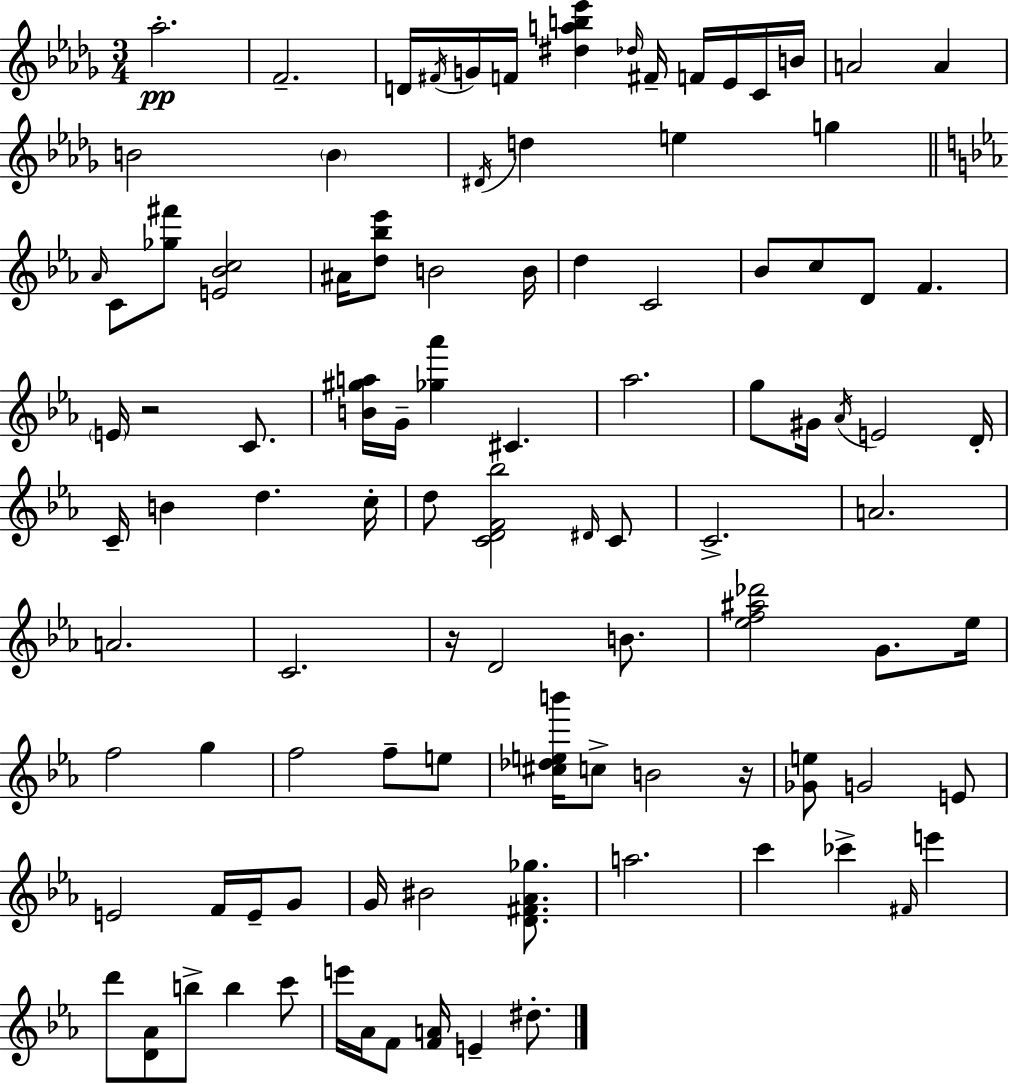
{
  \clef treble
  \numericTimeSignature
  \time 3/4
  \key bes \minor
  aes''2.-.\pp | f'2.-- | d'16 \acciaccatura { fis'16 } g'16 f'16 <dis'' a'' b'' ees'''>4 \grace { des''16 } fis'16-- f'16 ees'16 c'16 b'16 | a'2 a'4 | \break b'2 \parenthesize b'4 | \acciaccatura { dis'16 } d''4 e''4 g''4 | \bar "||" \break \key ees \major \grace { aes'16 } c'8 <ges'' fis'''>8 <e' bes' c''>2 | ais'16 <d'' bes'' ees'''>8 b'2 b'16 | d''4 c'2 | bes'8 c''8 d'8 f'4. | \break \parenthesize e'16 r2 c'8. | <b' gis'' a''>16 g'16-- <ges'' aes'''>4 cis'4. | aes''2. | g''8 gis'16 \acciaccatura { aes'16 } e'2 d'16-. | \break c'16-- b'4 d''4. c''16-. | d''8 <c' d' f' bes''>2 \grace { dis'16 } c'8 | c'2.-> | a'2. | \break a'2. | c'2. | r16 d'2 b'8. | <ees'' f'' ais'' des'''>2 g'8. ees''16 | \break f''2 g''4 | f''2 f''8-- e''8 | <cis'' des'' e'' b'''>16 c''8-> b'2 r16 | <ges' e''>8 g'2 e'8 | \break e'2 f'16 e'16-- g'8 | g'16 bis'2 <d' fis' aes' ges''>8. | a''2. | c'''4 ces'''4-> \grace { fis'16 } e'''4 | \break d'''8 <d' aes'>8 b''8-> b''4 c'''8 | e'''16 aes'16 f'8 <f' a'>16 e'4-- dis''8.-. | \bar "|."
}